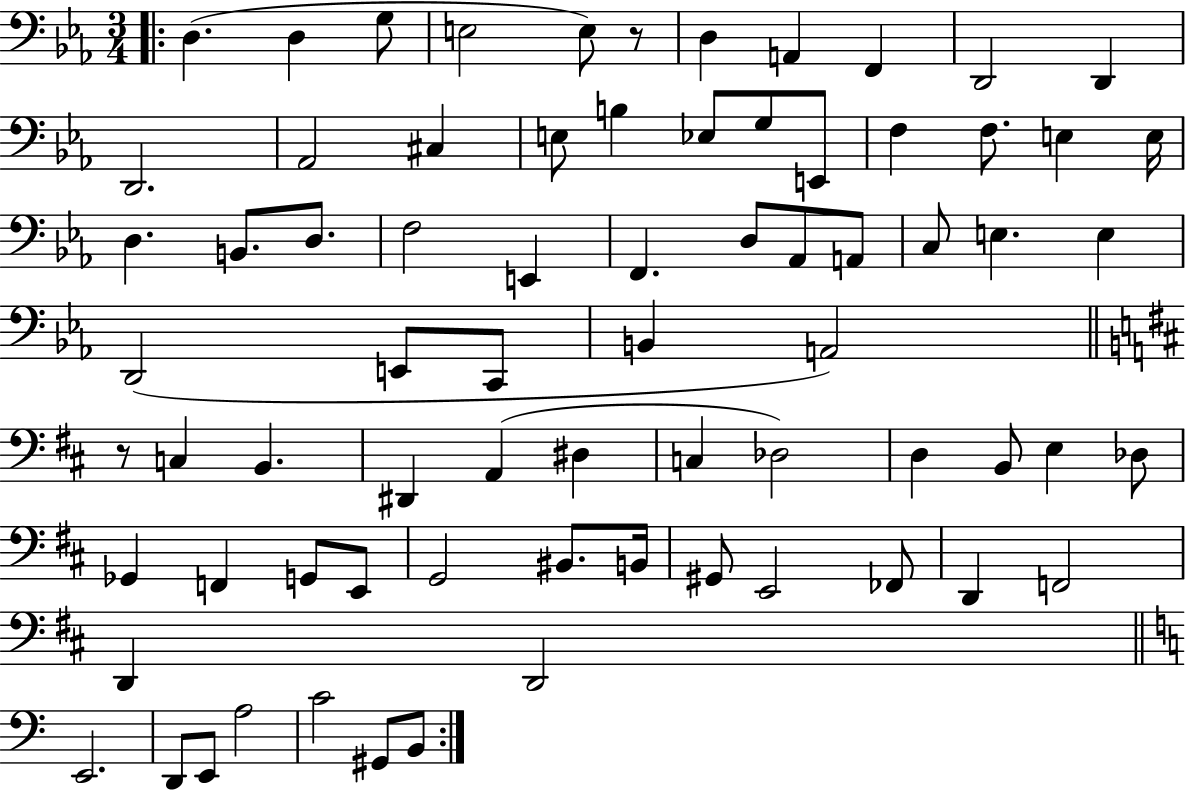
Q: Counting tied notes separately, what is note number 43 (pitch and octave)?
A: A2